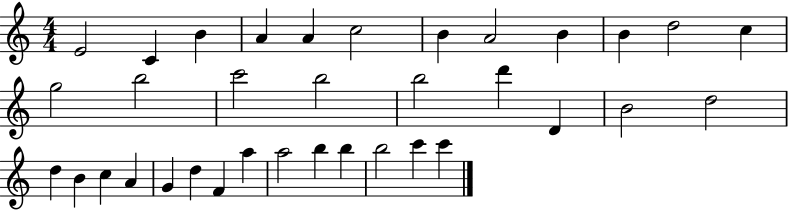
E4/h C4/q B4/q A4/q A4/q C5/h B4/q A4/h B4/q B4/q D5/h C5/q G5/h B5/h C6/h B5/h B5/h D6/q D4/q B4/h D5/h D5/q B4/q C5/q A4/q G4/q D5/q F4/q A5/q A5/h B5/q B5/q B5/h C6/q C6/q